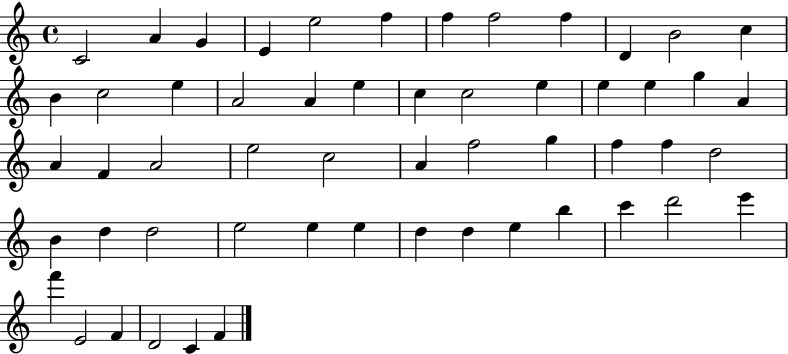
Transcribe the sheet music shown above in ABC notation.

X:1
T:
M:C
L:1/8
K:C
C4 A2 G2 | E2 e4 f2 | f2 f4 f2 | D2 B4 c2 |
B2 c4 e2 | A4 A2 e2 | c2 c4 e2 | e2 e2 g2 A2 |
A2 F2 A4 | e4 c4 | A2 f4 g2 | f2 f2 d4 |
B2 d2 d4 | e4 e2 e2 | d2 d2 e2 b2 | c'2 d'4 e'2 |
f'2 E4 F2 | D4 C2 F2 |]